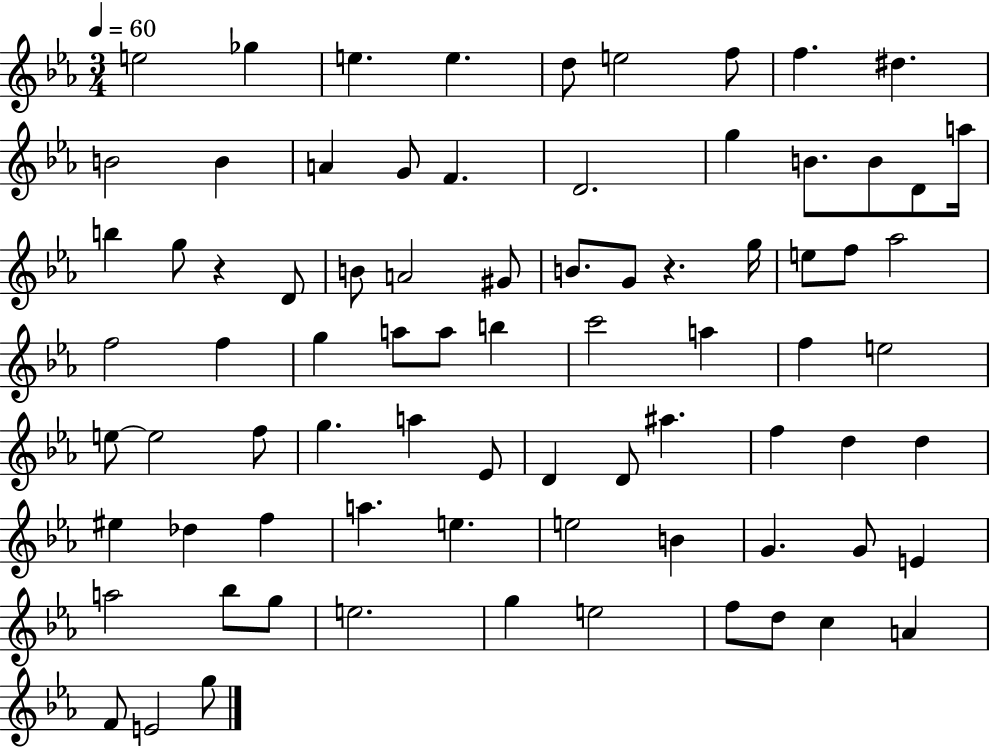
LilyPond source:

{
  \clef treble
  \numericTimeSignature
  \time 3/4
  \key ees \major
  \tempo 4 = 60
  e''2 ges''4 | e''4. e''4. | d''8 e''2 f''8 | f''4. dis''4. | \break b'2 b'4 | a'4 g'8 f'4. | d'2. | g''4 b'8. b'8 d'8 a''16 | \break b''4 g''8 r4 d'8 | b'8 a'2 gis'8 | b'8. g'8 r4. g''16 | e''8 f''8 aes''2 | \break f''2 f''4 | g''4 a''8 a''8 b''4 | c'''2 a''4 | f''4 e''2 | \break e''8~ e''2 f''8 | g''4. a''4 ees'8 | d'4 d'8 ais''4. | f''4 d''4 d''4 | \break eis''4 des''4 f''4 | a''4. e''4. | e''2 b'4 | g'4. g'8 e'4 | \break a''2 bes''8 g''8 | e''2. | g''4 e''2 | f''8 d''8 c''4 a'4 | \break f'8 e'2 g''8 | \bar "|."
}